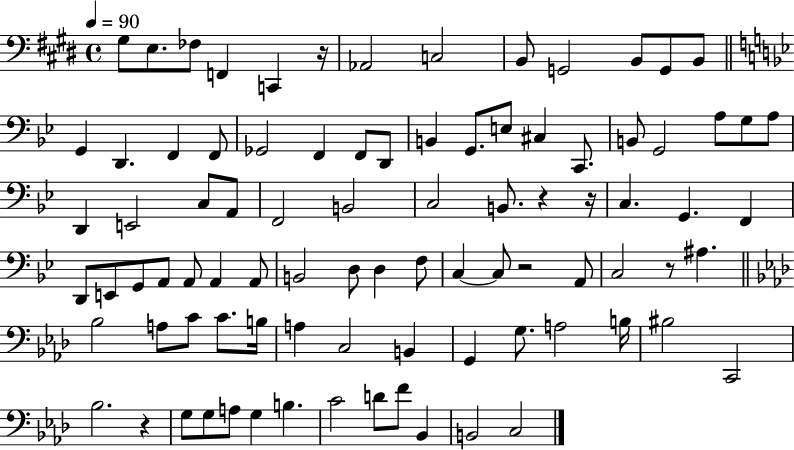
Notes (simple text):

G#3/e E3/e. Fb3/e F2/q C2/q R/s Ab2/h C3/h B2/e G2/h B2/e G2/e B2/e G2/q D2/q. F2/q F2/e Gb2/h F2/q F2/e D2/e B2/q G2/e. E3/e C#3/q C2/e. B2/e G2/h A3/e G3/e A3/e D2/q E2/h C3/e A2/e F2/h B2/h C3/h B2/e. R/q R/s C3/q. G2/q. F2/q D2/e E2/e G2/e A2/e A2/e A2/q A2/e B2/h D3/e D3/q F3/e C3/q C3/e R/h A2/e C3/h R/e A#3/q. Bb3/h A3/e C4/e C4/e. B3/s A3/q C3/h B2/q G2/q G3/e. A3/h B3/s B#3/h C2/h Bb3/h. R/q G3/e G3/e A3/e G3/q B3/q. C4/h D4/e F4/e Bb2/q B2/h C3/h